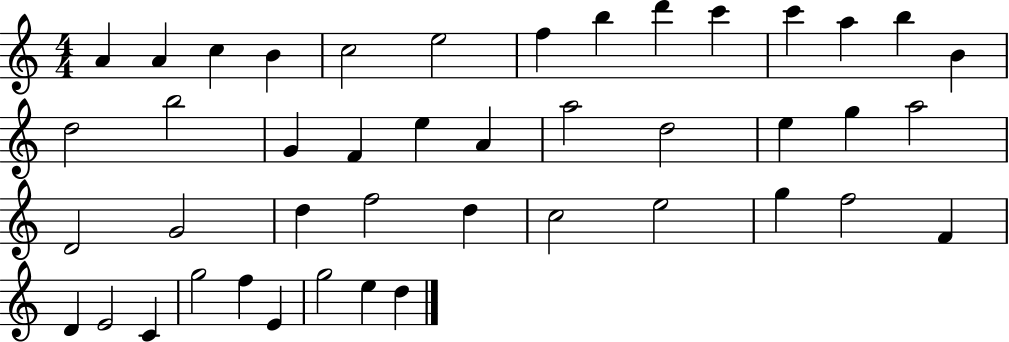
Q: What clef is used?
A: treble